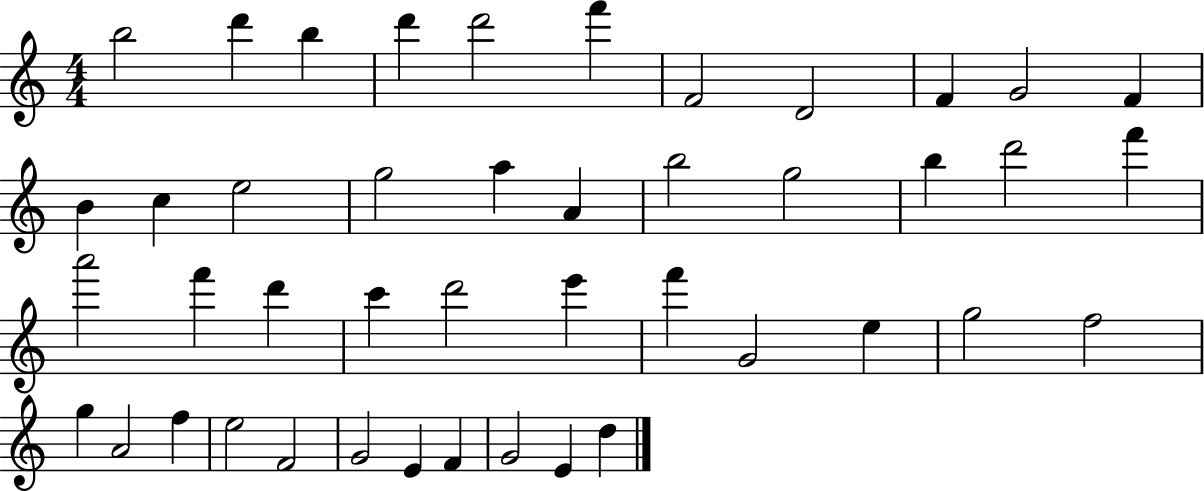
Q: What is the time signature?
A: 4/4